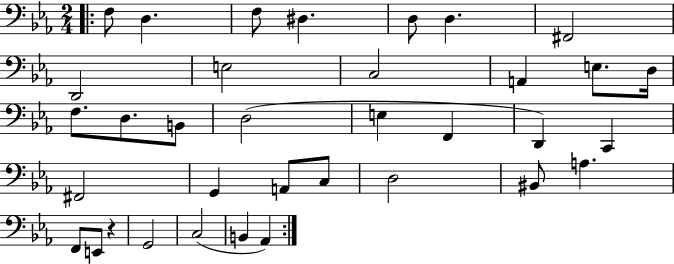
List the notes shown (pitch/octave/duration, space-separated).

F3/e D3/q. F3/e D#3/q. D3/e D3/q. F#2/h D2/h E3/h C3/h A2/q E3/e. D3/s F3/e. D3/e. B2/e D3/h E3/q F2/q D2/q C2/q F#2/h G2/q A2/e C3/e D3/h B#2/e A3/q. F2/e E2/e R/q G2/h C3/h B2/q Ab2/q